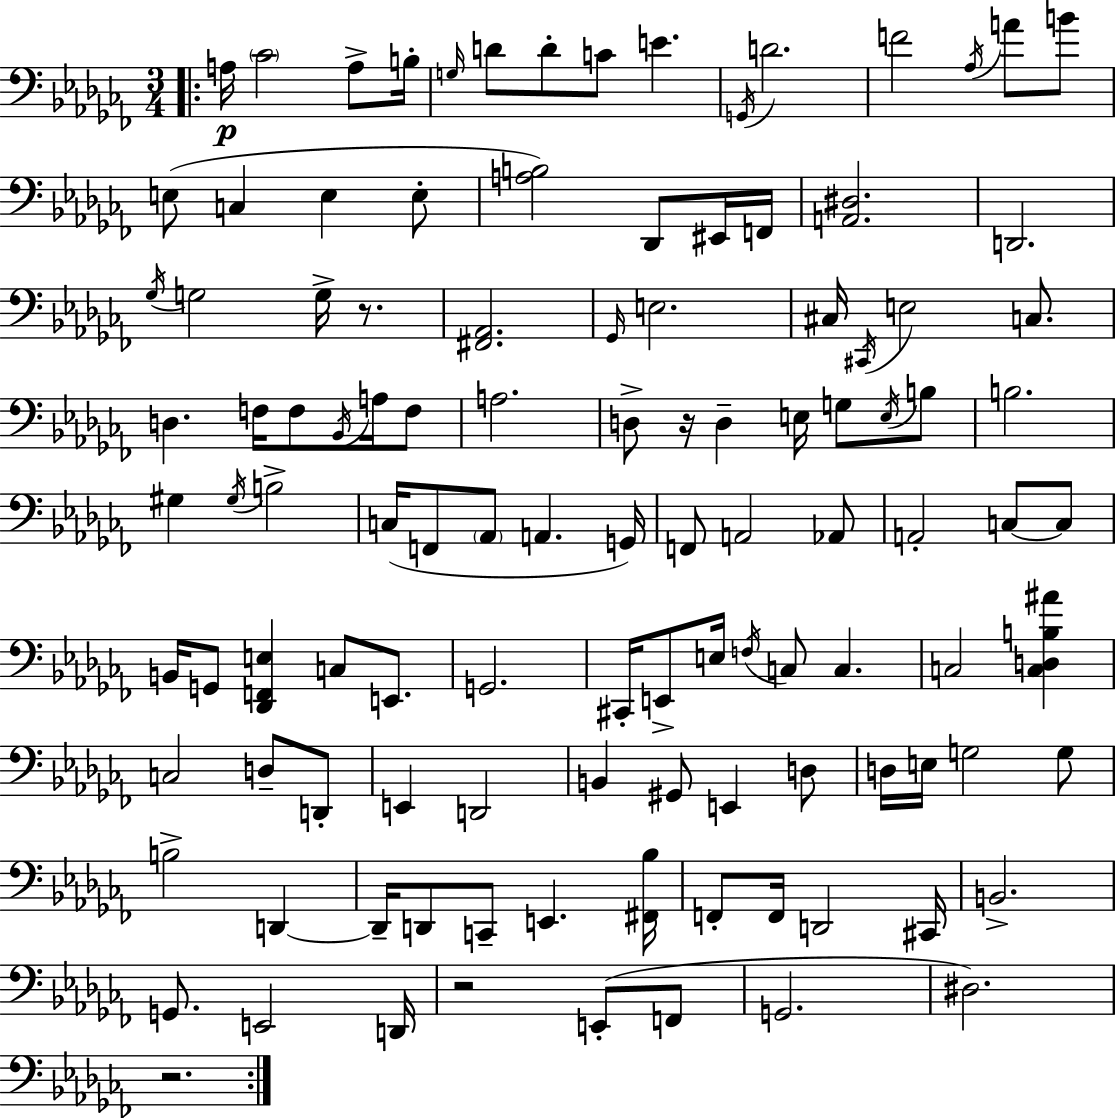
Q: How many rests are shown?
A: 4